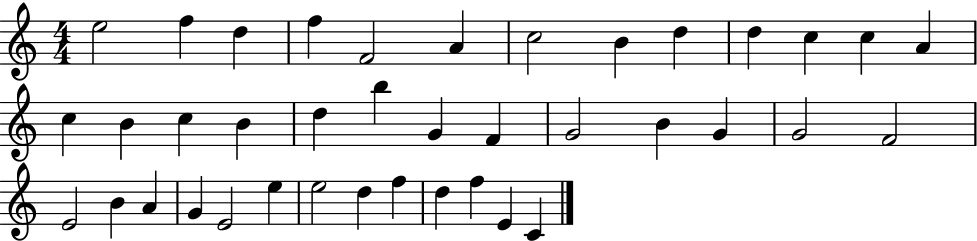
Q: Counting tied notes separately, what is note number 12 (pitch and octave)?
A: C5